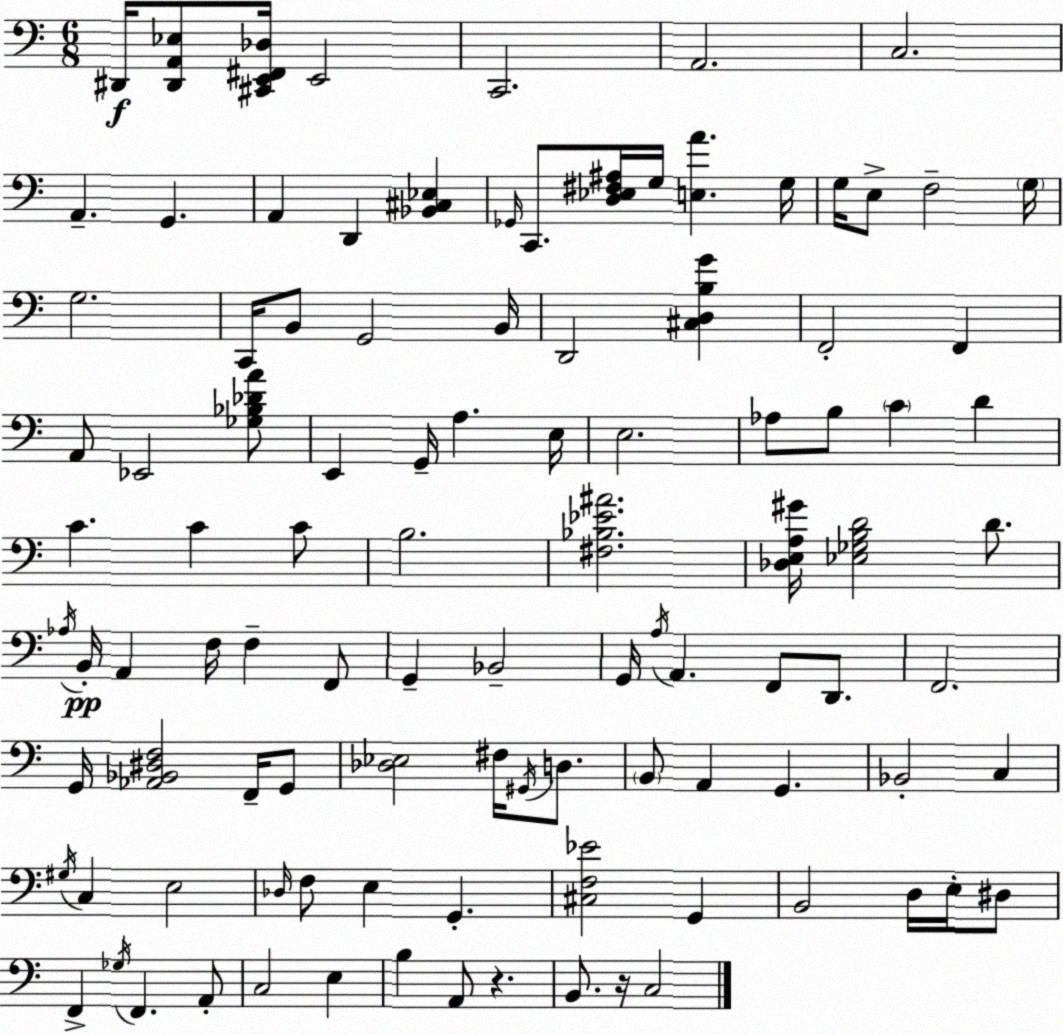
X:1
T:
M:6/8
L:1/8
K:C clef=bass
!f!^D,,/2 [^D,,A,,_E,] [^C,,=E,,^F,,_D,]/2 =E,,4 | C,,6 | A,,6 | C,6 |
!tenuto!A,,3 G,,3 | A,,2 D,,2 [_B,,^C,_E,]2 | {_G,,/2} C,,3/2 [D,_E,^F,^A,]/2 =G,/2 [=E,=A]3 =G,/2 | G,/2 !accent!E, !tenuto!F,4 G,/2 |
G,6 | C,,/2 B,, G,,4 B,,/2 | D,,4 [^C,D,B,G]2 | .F,,4 F,,2 |
A,, _E,,4 [_G,_B,_DA] | E,,2 !tenuto!G,,/2 A,3 E,/2 | E,6 | _A, B, C2 D2 |
C3 C2 C | B,6 | [^F,_B,_E^A]6 | [_D,E,A,^G]/2 [_E,_G,B,=D]4 =D3/2 |
{/_A,/2} !pp!.B,,/2 =A,,2 F,/2 !tenuto!F,2 F,, | !tenuto!G,,2 !tenuto!_B,,4 | G,,/2 {/A,/2} A,,3 F,, D,,3/2 | F,,6 |
G,,/2 [_A,,_B,,^D,F,]4 !tenuto!F,,/2 G,, | [_D,_E,]4 ^F,/2 {/^G,,/2} =D,3/2 | B,, A,,2 G,,3 | ._B,,4 C,2 |
{/^G,/2} C,2 E,4 | {_D,/2} F, E,2 .G,,3 | [^C,F,_E]4 G,,2 | B,,4 D,/2 .E,/2 ^D, |
!accent!F,,2 {/_G,/2} F,,3 .A,, | C,4 E,2 | B,2 A,, z3 | B,,3/2 z/2 C,4 |]